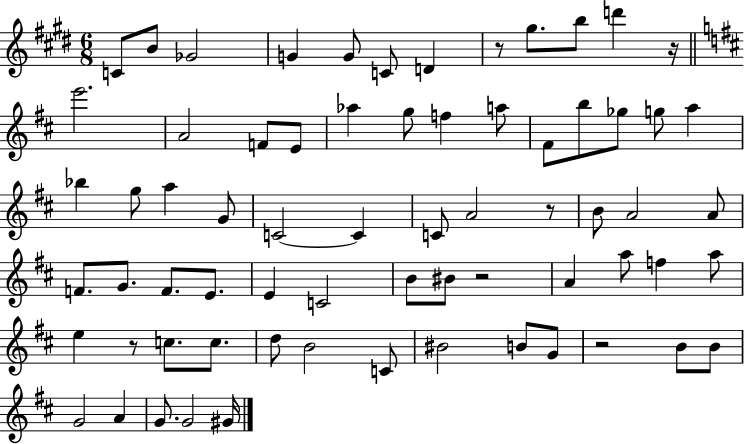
{
  \clef treble
  \numericTimeSignature
  \time 6/8
  \key e \major
  c'8 b'8 ges'2 | g'4 g'8 c'8 d'4 | r8 gis''8. b''8 d'''4 r16 | \bar "||" \break \key d \major e'''2. | a'2 f'8 e'8 | aes''4 g''8 f''4 a''8 | fis'8 b''8 ges''8 g''8 a''4 | \break bes''4 g''8 a''4 g'8 | c'2~ c'4 | c'8 a'2 r8 | b'8 a'2 a'8 | \break f'8. g'8. f'8. e'8. | e'4 c'2 | b'8 bis'8 r2 | a'4 a''8 f''4 a''8 | \break e''4 r8 c''8. c''8. | d''8 b'2 c'8 | bis'2 b'8 g'8 | r2 b'8 b'8 | \break g'2 a'4 | g'8. g'2 gis'16 | \bar "|."
}